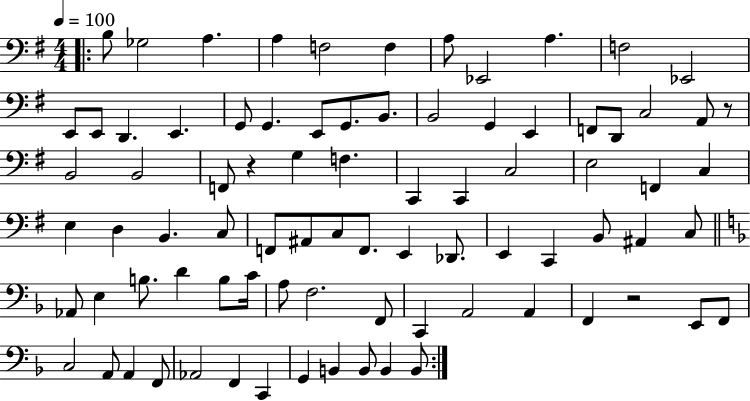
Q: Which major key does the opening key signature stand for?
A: G major